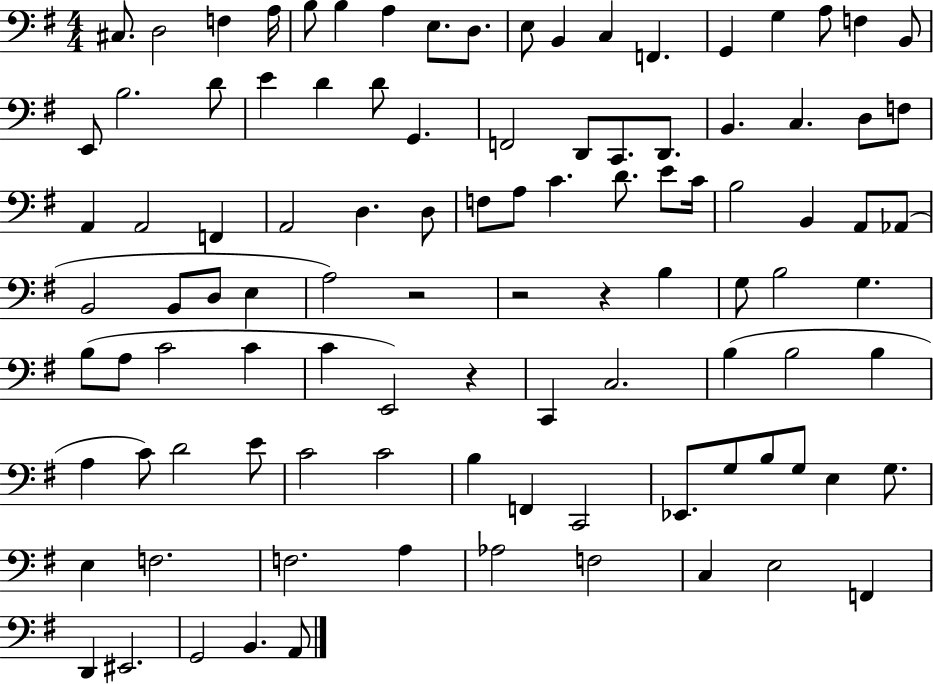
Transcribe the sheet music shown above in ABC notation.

X:1
T:
M:4/4
L:1/8
K:G clef=bass
^C,3/2 D,4 =F,2 A,/2 | B, B,2 A,2 E,3/2 D,3/2 | E, B,,2 C,2 =F,,3 | G,,2 G,2 A, =F,2 B,, |
E,, B,6 D | E2 D2 D G,,3 | =F,,4 D,, C,,3/2 D,,3/2 | B,,3 C,3 D, =F, |
A,,2 A,,4 =F,,2 | A,,4 D,3 D, | =F, A, C3 D3/2 E C/2 | B,4 B,,2 A,, (_A,, |
B,,4 B,, D, E,2 | A,4) z4 | z4 z2 B,2 | G, B,4 G,3 |
(B, A, C4 C2 | C2 E,,4) z2 | C,,2 C,6 | (B,2 B,4 B,2 |
A,2 C) D4 E | C4 C4 | B,2 =F,,2 C,,4 | _E,,3/2 G, B, G, =E,2 G,3/2 |
E,2 =F,6 | =F,6 A,2 | _A,4 =F,4 | C,2 E,4 =F,,2 |
D,,2 ^E,,6 | G,,4 B,,3 A,, |]